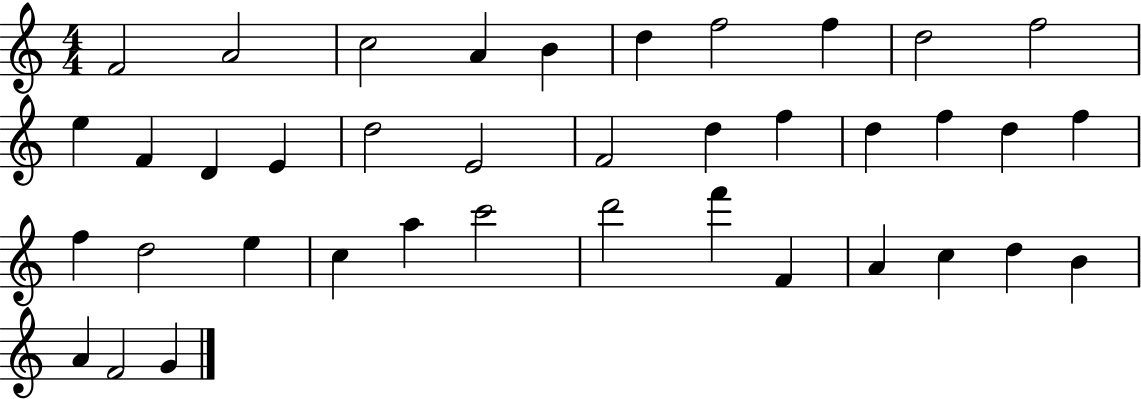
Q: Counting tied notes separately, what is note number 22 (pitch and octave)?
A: D5